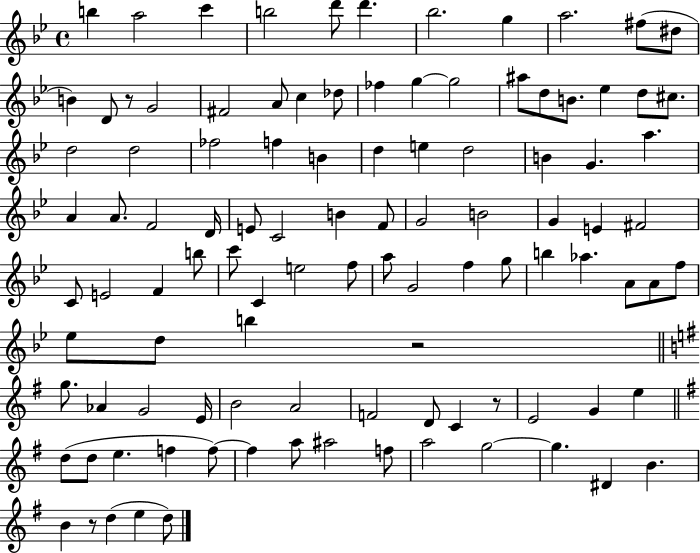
B5/q A5/h C6/q B5/h D6/e D6/q. Bb5/h. G5/q A5/h. F#5/e D#5/e B4/q D4/e R/e G4/h F#4/h A4/e C5/q Db5/e Fb5/q G5/q G5/h A#5/e D5/e B4/e. Eb5/q D5/e C#5/e. D5/h D5/h Fb5/h F5/q B4/q D5/q E5/q D5/h B4/q G4/q. A5/q. A4/q A4/e. F4/h D4/s E4/e C4/h B4/q F4/e G4/h B4/h G4/q E4/q F#4/h C4/e E4/h F4/q B5/e C6/e C4/q E5/h F5/e A5/e G4/h F5/q G5/e B5/q Ab5/q. A4/e A4/e F5/e Eb5/e D5/e B5/q R/h G5/e. Ab4/q G4/h E4/s B4/h A4/h F4/h D4/e C4/q R/e E4/h G4/q E5/q D5/e D5/e E5/q. F5/q F5/e F5/q A5/e A#5/h F5/e A5/h G5/h G5/q. D#4/q B4/q. B4/q R/e D5/q E5/q D5/e